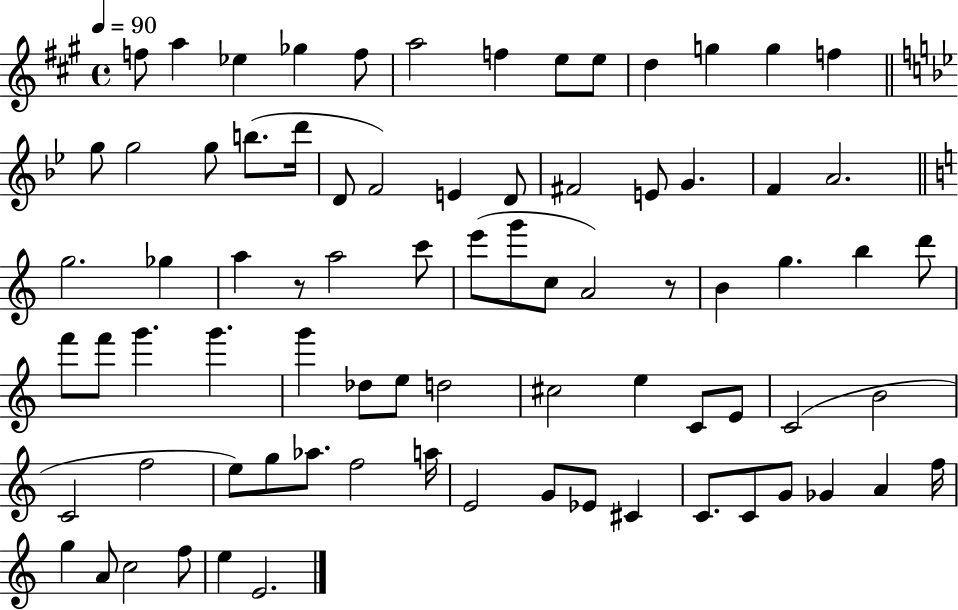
F5/e A5/q Eb5/q Gb5/q F5/e A5/h F5/q E5/e E5/e D5/q G5/q G5/q F5/q G5/e G5/h G5/e B5/e. D6/s D4/e F4/h E4/q D4/e F#4/h E4/e G4/q. F4/q A4/h. G5/h. Gb5/q A5/q R/e A5/h C6/e E6/e G6/e C5/e A4/h R/e B4/q G5/q. B5/q D6/e F6/e F6/e G6/q. G6/q. G6/q Db5/e E5/e D5/h C#5/h E5/q C4/e E4/e C4/h B4/h C4/h F5/h E5/e G5/e Ab5/e. F5/h A5/s E4/h G4/e Eb4/e C#4/q C4/e. C4/e G4/e Gb4/q A4/q F5/s G5/q A4/e C5/h F5/e E5/q E4/h.